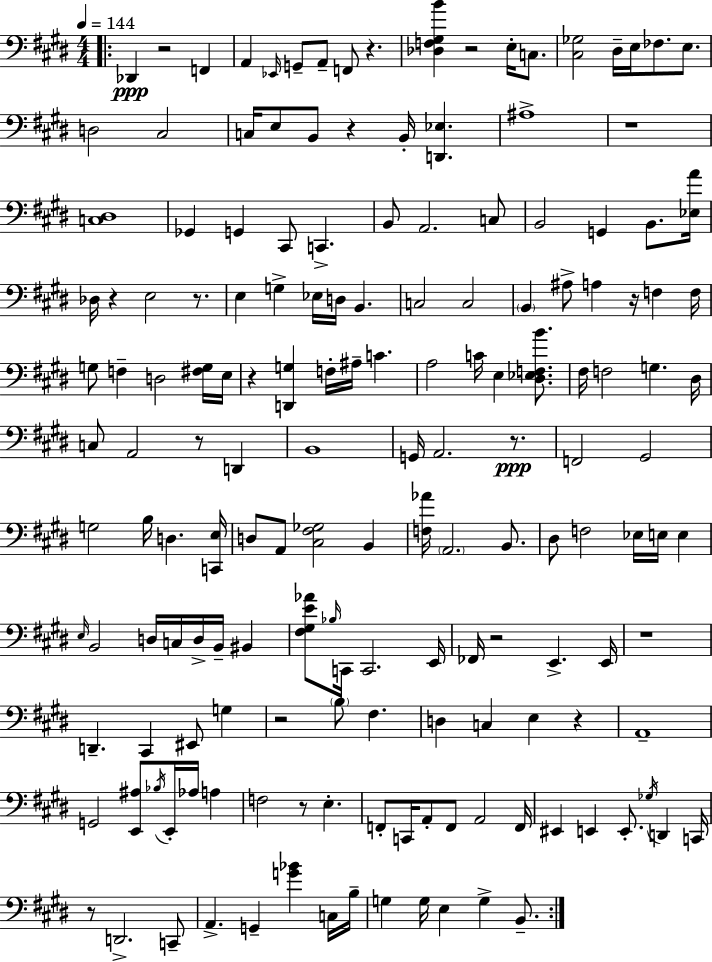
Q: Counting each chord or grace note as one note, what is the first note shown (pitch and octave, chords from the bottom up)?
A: Db2